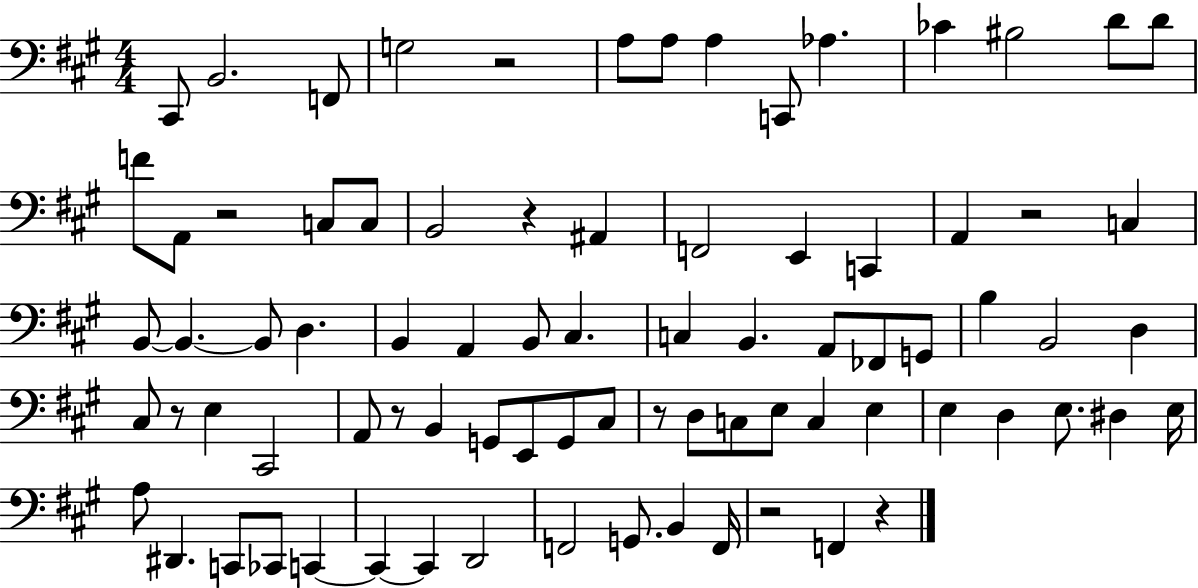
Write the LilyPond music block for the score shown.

{
  \clef bass
  \numericTimeSignature
  \time 4/4
  \key a \major
  cis,8 b,2. f,8 | g2 r2 | a8 a8 a4 c,8 aes4. | ces'4 bis2 d'8 d'8 | \break f'8 a,8 r2 c8 c8 | b,2 r4 ais,4 | f,2 e,4 c,4 | a,4 r2 c4 | \break b,8~ b,4.~ b,8 d4. | b,4 a,4 b,8 cis4. | c4 b,4. a,8 fes,8 g,8 | b4 b,2 d4 | \break cis8 r8 e4 cis,2 | a,8 r8 b,4 g,8 e,8 g,8 cis8 | r8 d8 c8 e8 c4 e4 | e4 d4 e8. dis4 e16 | \break a8 dis,4. c,8 ces,8 c,4~ | c,4~ c,4 d,2 | f,2 g,8. b,4 f,16 | r2 f,4 r4 | \break \bar "|."
}